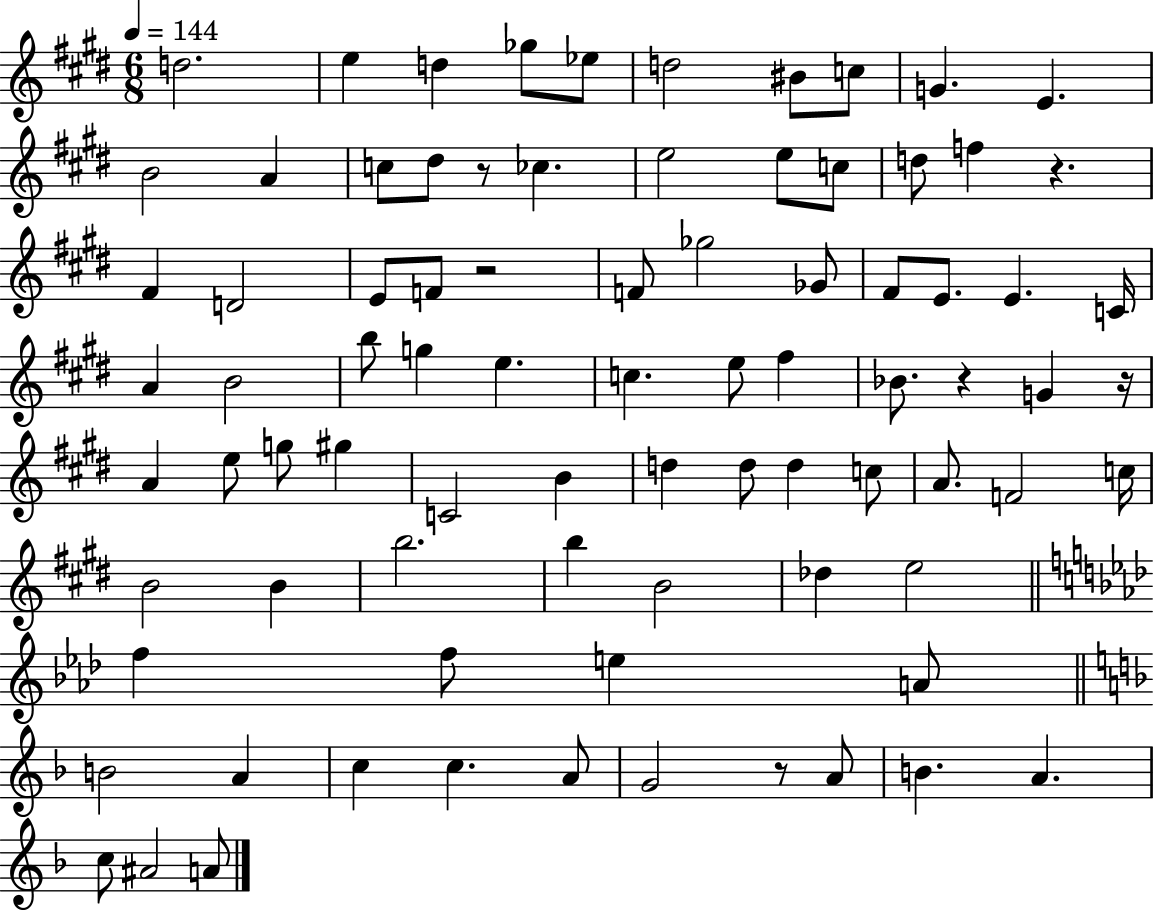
{
  \clef treble
  \numericTimeSignature
  \time 6/8
  \key e \major
  \tempo 4 = 144
  d''2. | e''4 d''4 ges''8 ees''8 | d''2 bis'8 c''8 | g'4. e'4. | \break b'2 a'4 | c''8 dis''8 r8 ces''4. | e''2 e''8 c''8 | d''8 f''4 r4. | \break fis'4 d'2 | e'8 f'8 r2 | f'8 ges''2 ges'8 | fis'8 e'8. e'4. c'16 | \break a'4 b'2 | b''8 g''4 e''4. | c''4. e''8 fis''4 | bes'8. r4 g'4 r16 | \break a'4 e''8 g''8 gis''4 | c'2 b'4 | d''4 d''8 d''4 c''8 | a'8. f'2 c''16 | \break b'2 b'4 | b''2. | b''4 b'2 | des''4 e''2 | \break \bar "||" \break \key f \minor f''4 f''8 e''4 a'8 | \bar "||" \break \key f \major b'2 a'4 | c''4 c''4. a'8 | g'2 r8 a'8 | b'4. a'4. | \break c''8 ais'2 a'8 | \bar "|."
}